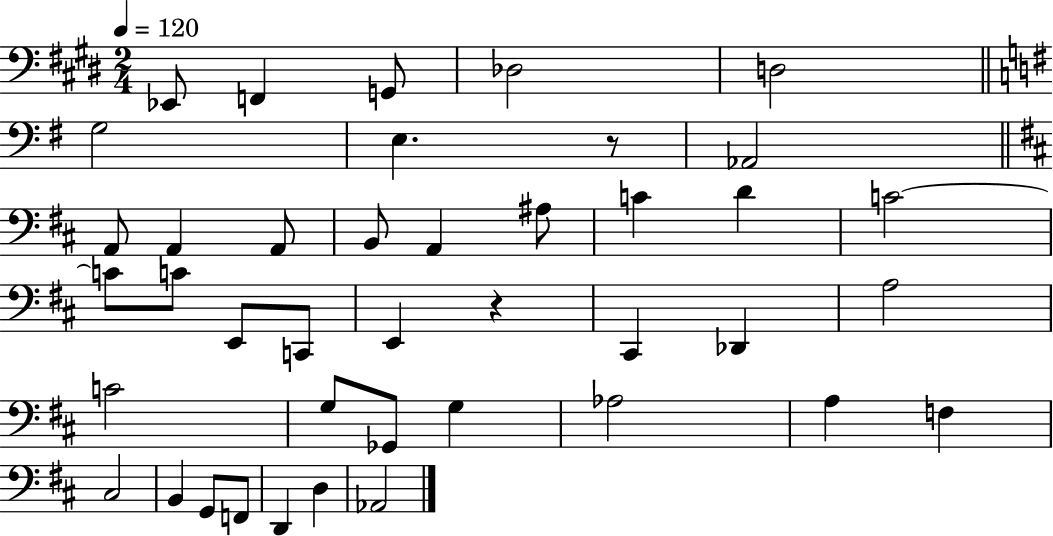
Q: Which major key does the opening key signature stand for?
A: E major